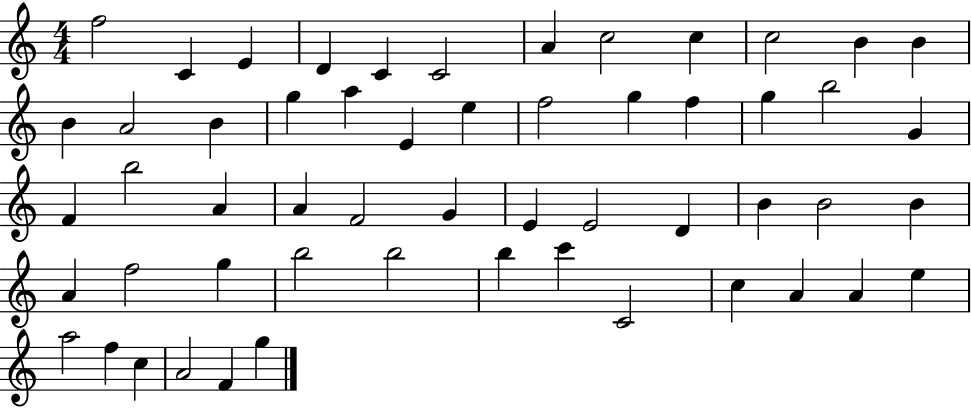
X:1
T:
M:4/4
L:1/8
K:C
f4 C2 E2 | D2 C2 C4 | A2 c4 c2 | c4 B2 B2 |
B2 A4 B2 | g2 a2 E2 e2 | f4 g2 f2 | g2 b4 G2 |
F2 b4 A2 | A2 F4 G2 | E2 E4 D2 | B2 B4 B2 |
A2 f4 g2 | b4 b4 | b2 c'2 C4 | c2 A2 A2 e2 |
a4 f2 c2 | A4 F2 g2 |]